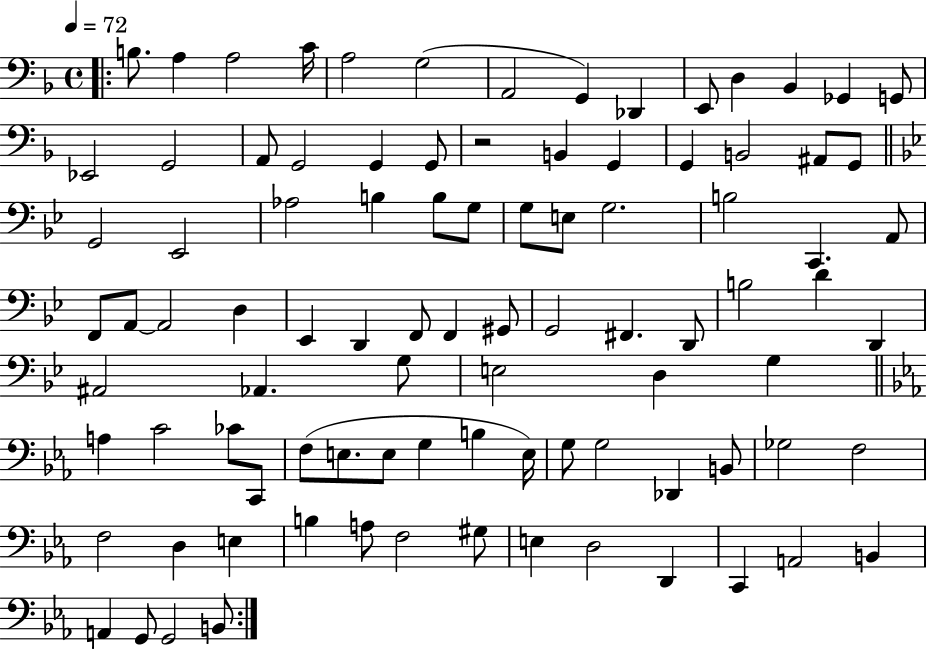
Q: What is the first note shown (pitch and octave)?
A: B3